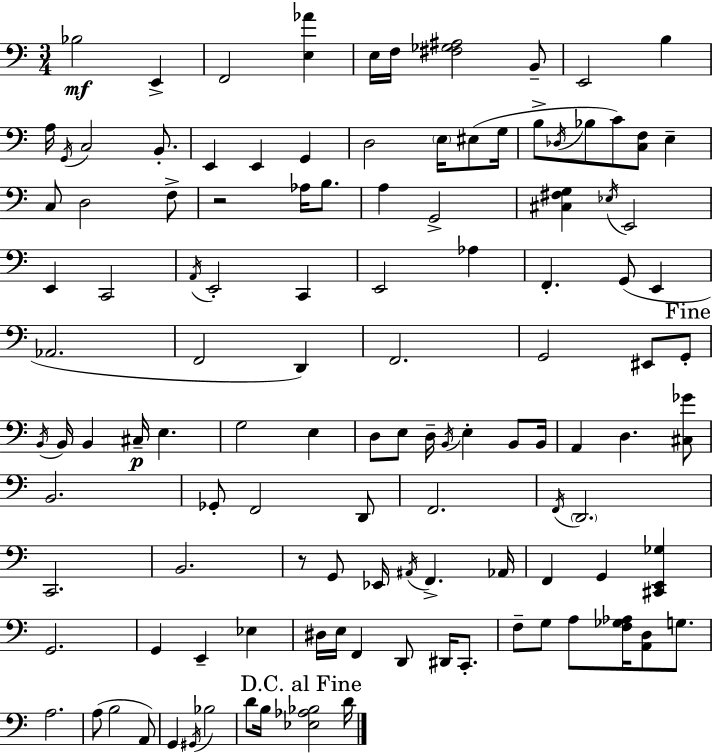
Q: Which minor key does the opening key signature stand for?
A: A minor